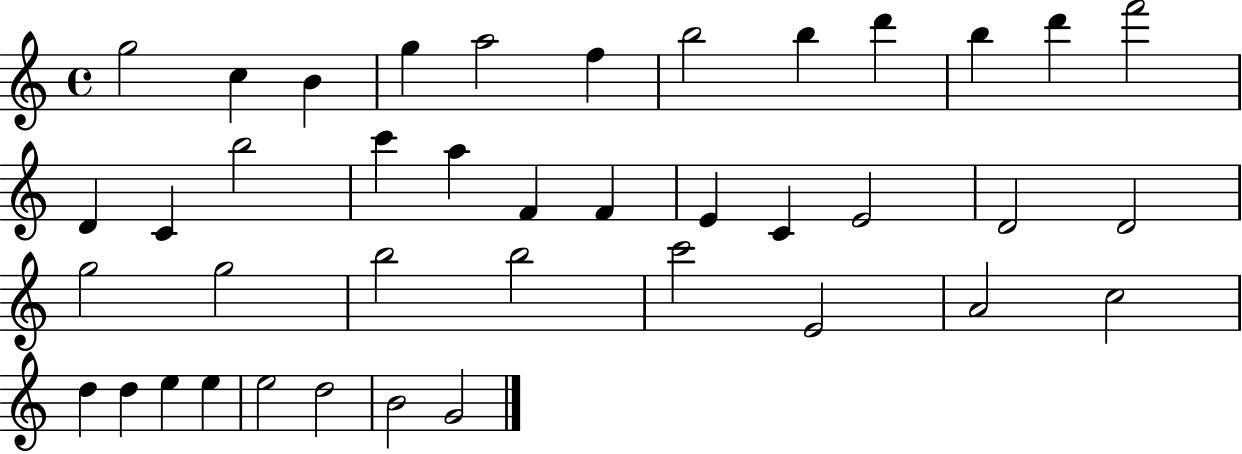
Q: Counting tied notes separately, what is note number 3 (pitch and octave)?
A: B4